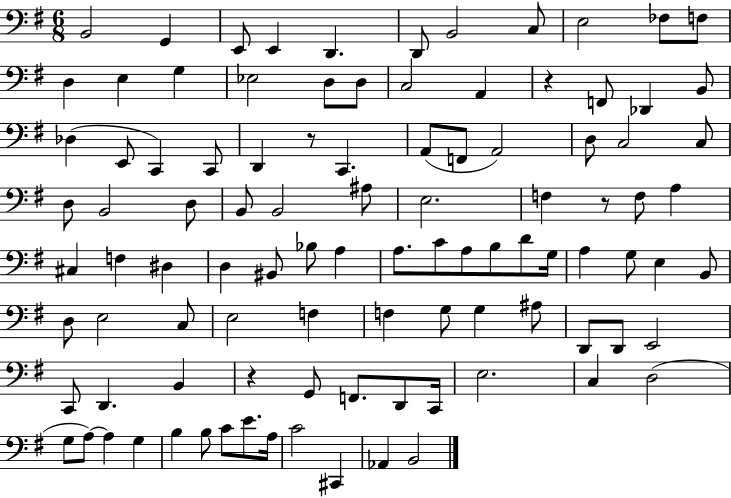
B2/h G2/q E2/e E2/q D2/q. D2/e B2/h C3/e E3/h Fb3/e F3/e D3/q E3/q G3/q Eb3/h D3/e D3/e C3/h A2/q R/q F2/e Db2/q B2/e Db3/q E2/e C2/q C2/e D2/q R/e C2/q. A2/e F2/e A2/h D3/e C3/h C3/e D3/e B2/h D3/e B2/e B2/h A#3/e E3/h. F3/q R/e F3/e A3/q C#3/q F3/q D#3/q D3/q B#2/e Bb3/e A3/q A3/e. C4/e A3/e B3/e D4/e G3/s A3/q G3/e E3/q B2/e D3/e E3/h C3/e E3/h F3/q F3/q G3/e G3/q A#3/e D2/e D2/e E2/h C2/e D2/q. B2/q R/q G2/e F2/e. D2/e C2/s E3/h. C3/q D3/h G3/e A3/e A3/q G3/q B3/q B3/e C4/e E4/e. A3/s C4/h C#2/q Ab2/q B2/h